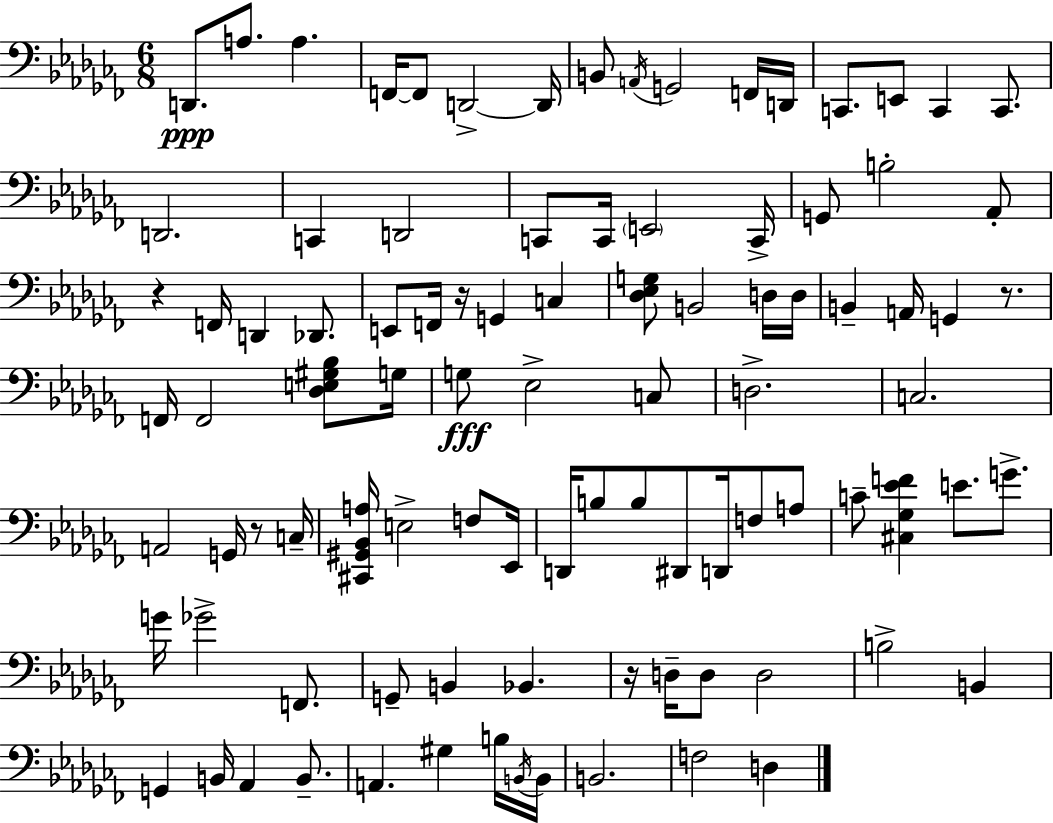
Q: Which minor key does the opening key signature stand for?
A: Ab minor